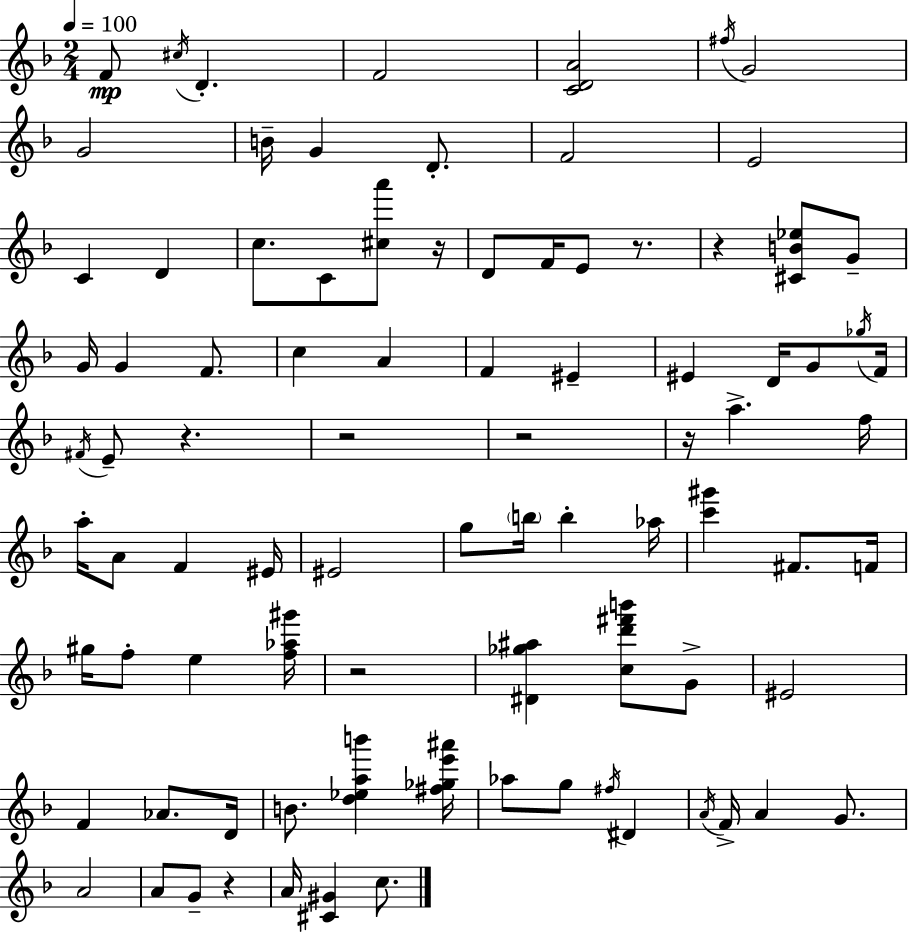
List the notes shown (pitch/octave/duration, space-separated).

F4/e {C#5/s} D4/q. F4/h [C4,D4,A4]/h {F#5/s} G4/h G4/h B4/s G4/q D4/e. F4/h E4/h C4/q D4/q C5/e. C4/e [C#5,A6]/e R/s D4/e F4/s E4/e R/e. R/q [C#4,B4,Eb5]/e G4/e G4/s G4/q F4/e. C5/q A4/q F4/q E#4/q E#4/q D4/s G4/e {Gb5/s} F4/s {F#4/s} E4/e R/q. R/h R/h R/s A5/q. F5/s A5/s A4/e F4/q E#4/s E#4/h G5/e B5/s B5/q Ab5/s [C6,G#6]/q F#4/e. F4/s G#5/s F5/e E5/q [F5,Ab5,G#6]/s R/h [D#4,Gb5,A#5]/q [C5,D6,F#6,B6]/e G4/e E#4/h F4/q Ab4/e. D4/s B4/e. [D5,Eb5,A5,B6]/q [F#5,Gb5,E6,A#6]/s Ab5/e G5/e {F#5/s} D#4/q {A4/s} F4/s A4/q G4/e. A4/h A4/e G4/e R/q A4/s [C#4,G#4]/q C5/e.